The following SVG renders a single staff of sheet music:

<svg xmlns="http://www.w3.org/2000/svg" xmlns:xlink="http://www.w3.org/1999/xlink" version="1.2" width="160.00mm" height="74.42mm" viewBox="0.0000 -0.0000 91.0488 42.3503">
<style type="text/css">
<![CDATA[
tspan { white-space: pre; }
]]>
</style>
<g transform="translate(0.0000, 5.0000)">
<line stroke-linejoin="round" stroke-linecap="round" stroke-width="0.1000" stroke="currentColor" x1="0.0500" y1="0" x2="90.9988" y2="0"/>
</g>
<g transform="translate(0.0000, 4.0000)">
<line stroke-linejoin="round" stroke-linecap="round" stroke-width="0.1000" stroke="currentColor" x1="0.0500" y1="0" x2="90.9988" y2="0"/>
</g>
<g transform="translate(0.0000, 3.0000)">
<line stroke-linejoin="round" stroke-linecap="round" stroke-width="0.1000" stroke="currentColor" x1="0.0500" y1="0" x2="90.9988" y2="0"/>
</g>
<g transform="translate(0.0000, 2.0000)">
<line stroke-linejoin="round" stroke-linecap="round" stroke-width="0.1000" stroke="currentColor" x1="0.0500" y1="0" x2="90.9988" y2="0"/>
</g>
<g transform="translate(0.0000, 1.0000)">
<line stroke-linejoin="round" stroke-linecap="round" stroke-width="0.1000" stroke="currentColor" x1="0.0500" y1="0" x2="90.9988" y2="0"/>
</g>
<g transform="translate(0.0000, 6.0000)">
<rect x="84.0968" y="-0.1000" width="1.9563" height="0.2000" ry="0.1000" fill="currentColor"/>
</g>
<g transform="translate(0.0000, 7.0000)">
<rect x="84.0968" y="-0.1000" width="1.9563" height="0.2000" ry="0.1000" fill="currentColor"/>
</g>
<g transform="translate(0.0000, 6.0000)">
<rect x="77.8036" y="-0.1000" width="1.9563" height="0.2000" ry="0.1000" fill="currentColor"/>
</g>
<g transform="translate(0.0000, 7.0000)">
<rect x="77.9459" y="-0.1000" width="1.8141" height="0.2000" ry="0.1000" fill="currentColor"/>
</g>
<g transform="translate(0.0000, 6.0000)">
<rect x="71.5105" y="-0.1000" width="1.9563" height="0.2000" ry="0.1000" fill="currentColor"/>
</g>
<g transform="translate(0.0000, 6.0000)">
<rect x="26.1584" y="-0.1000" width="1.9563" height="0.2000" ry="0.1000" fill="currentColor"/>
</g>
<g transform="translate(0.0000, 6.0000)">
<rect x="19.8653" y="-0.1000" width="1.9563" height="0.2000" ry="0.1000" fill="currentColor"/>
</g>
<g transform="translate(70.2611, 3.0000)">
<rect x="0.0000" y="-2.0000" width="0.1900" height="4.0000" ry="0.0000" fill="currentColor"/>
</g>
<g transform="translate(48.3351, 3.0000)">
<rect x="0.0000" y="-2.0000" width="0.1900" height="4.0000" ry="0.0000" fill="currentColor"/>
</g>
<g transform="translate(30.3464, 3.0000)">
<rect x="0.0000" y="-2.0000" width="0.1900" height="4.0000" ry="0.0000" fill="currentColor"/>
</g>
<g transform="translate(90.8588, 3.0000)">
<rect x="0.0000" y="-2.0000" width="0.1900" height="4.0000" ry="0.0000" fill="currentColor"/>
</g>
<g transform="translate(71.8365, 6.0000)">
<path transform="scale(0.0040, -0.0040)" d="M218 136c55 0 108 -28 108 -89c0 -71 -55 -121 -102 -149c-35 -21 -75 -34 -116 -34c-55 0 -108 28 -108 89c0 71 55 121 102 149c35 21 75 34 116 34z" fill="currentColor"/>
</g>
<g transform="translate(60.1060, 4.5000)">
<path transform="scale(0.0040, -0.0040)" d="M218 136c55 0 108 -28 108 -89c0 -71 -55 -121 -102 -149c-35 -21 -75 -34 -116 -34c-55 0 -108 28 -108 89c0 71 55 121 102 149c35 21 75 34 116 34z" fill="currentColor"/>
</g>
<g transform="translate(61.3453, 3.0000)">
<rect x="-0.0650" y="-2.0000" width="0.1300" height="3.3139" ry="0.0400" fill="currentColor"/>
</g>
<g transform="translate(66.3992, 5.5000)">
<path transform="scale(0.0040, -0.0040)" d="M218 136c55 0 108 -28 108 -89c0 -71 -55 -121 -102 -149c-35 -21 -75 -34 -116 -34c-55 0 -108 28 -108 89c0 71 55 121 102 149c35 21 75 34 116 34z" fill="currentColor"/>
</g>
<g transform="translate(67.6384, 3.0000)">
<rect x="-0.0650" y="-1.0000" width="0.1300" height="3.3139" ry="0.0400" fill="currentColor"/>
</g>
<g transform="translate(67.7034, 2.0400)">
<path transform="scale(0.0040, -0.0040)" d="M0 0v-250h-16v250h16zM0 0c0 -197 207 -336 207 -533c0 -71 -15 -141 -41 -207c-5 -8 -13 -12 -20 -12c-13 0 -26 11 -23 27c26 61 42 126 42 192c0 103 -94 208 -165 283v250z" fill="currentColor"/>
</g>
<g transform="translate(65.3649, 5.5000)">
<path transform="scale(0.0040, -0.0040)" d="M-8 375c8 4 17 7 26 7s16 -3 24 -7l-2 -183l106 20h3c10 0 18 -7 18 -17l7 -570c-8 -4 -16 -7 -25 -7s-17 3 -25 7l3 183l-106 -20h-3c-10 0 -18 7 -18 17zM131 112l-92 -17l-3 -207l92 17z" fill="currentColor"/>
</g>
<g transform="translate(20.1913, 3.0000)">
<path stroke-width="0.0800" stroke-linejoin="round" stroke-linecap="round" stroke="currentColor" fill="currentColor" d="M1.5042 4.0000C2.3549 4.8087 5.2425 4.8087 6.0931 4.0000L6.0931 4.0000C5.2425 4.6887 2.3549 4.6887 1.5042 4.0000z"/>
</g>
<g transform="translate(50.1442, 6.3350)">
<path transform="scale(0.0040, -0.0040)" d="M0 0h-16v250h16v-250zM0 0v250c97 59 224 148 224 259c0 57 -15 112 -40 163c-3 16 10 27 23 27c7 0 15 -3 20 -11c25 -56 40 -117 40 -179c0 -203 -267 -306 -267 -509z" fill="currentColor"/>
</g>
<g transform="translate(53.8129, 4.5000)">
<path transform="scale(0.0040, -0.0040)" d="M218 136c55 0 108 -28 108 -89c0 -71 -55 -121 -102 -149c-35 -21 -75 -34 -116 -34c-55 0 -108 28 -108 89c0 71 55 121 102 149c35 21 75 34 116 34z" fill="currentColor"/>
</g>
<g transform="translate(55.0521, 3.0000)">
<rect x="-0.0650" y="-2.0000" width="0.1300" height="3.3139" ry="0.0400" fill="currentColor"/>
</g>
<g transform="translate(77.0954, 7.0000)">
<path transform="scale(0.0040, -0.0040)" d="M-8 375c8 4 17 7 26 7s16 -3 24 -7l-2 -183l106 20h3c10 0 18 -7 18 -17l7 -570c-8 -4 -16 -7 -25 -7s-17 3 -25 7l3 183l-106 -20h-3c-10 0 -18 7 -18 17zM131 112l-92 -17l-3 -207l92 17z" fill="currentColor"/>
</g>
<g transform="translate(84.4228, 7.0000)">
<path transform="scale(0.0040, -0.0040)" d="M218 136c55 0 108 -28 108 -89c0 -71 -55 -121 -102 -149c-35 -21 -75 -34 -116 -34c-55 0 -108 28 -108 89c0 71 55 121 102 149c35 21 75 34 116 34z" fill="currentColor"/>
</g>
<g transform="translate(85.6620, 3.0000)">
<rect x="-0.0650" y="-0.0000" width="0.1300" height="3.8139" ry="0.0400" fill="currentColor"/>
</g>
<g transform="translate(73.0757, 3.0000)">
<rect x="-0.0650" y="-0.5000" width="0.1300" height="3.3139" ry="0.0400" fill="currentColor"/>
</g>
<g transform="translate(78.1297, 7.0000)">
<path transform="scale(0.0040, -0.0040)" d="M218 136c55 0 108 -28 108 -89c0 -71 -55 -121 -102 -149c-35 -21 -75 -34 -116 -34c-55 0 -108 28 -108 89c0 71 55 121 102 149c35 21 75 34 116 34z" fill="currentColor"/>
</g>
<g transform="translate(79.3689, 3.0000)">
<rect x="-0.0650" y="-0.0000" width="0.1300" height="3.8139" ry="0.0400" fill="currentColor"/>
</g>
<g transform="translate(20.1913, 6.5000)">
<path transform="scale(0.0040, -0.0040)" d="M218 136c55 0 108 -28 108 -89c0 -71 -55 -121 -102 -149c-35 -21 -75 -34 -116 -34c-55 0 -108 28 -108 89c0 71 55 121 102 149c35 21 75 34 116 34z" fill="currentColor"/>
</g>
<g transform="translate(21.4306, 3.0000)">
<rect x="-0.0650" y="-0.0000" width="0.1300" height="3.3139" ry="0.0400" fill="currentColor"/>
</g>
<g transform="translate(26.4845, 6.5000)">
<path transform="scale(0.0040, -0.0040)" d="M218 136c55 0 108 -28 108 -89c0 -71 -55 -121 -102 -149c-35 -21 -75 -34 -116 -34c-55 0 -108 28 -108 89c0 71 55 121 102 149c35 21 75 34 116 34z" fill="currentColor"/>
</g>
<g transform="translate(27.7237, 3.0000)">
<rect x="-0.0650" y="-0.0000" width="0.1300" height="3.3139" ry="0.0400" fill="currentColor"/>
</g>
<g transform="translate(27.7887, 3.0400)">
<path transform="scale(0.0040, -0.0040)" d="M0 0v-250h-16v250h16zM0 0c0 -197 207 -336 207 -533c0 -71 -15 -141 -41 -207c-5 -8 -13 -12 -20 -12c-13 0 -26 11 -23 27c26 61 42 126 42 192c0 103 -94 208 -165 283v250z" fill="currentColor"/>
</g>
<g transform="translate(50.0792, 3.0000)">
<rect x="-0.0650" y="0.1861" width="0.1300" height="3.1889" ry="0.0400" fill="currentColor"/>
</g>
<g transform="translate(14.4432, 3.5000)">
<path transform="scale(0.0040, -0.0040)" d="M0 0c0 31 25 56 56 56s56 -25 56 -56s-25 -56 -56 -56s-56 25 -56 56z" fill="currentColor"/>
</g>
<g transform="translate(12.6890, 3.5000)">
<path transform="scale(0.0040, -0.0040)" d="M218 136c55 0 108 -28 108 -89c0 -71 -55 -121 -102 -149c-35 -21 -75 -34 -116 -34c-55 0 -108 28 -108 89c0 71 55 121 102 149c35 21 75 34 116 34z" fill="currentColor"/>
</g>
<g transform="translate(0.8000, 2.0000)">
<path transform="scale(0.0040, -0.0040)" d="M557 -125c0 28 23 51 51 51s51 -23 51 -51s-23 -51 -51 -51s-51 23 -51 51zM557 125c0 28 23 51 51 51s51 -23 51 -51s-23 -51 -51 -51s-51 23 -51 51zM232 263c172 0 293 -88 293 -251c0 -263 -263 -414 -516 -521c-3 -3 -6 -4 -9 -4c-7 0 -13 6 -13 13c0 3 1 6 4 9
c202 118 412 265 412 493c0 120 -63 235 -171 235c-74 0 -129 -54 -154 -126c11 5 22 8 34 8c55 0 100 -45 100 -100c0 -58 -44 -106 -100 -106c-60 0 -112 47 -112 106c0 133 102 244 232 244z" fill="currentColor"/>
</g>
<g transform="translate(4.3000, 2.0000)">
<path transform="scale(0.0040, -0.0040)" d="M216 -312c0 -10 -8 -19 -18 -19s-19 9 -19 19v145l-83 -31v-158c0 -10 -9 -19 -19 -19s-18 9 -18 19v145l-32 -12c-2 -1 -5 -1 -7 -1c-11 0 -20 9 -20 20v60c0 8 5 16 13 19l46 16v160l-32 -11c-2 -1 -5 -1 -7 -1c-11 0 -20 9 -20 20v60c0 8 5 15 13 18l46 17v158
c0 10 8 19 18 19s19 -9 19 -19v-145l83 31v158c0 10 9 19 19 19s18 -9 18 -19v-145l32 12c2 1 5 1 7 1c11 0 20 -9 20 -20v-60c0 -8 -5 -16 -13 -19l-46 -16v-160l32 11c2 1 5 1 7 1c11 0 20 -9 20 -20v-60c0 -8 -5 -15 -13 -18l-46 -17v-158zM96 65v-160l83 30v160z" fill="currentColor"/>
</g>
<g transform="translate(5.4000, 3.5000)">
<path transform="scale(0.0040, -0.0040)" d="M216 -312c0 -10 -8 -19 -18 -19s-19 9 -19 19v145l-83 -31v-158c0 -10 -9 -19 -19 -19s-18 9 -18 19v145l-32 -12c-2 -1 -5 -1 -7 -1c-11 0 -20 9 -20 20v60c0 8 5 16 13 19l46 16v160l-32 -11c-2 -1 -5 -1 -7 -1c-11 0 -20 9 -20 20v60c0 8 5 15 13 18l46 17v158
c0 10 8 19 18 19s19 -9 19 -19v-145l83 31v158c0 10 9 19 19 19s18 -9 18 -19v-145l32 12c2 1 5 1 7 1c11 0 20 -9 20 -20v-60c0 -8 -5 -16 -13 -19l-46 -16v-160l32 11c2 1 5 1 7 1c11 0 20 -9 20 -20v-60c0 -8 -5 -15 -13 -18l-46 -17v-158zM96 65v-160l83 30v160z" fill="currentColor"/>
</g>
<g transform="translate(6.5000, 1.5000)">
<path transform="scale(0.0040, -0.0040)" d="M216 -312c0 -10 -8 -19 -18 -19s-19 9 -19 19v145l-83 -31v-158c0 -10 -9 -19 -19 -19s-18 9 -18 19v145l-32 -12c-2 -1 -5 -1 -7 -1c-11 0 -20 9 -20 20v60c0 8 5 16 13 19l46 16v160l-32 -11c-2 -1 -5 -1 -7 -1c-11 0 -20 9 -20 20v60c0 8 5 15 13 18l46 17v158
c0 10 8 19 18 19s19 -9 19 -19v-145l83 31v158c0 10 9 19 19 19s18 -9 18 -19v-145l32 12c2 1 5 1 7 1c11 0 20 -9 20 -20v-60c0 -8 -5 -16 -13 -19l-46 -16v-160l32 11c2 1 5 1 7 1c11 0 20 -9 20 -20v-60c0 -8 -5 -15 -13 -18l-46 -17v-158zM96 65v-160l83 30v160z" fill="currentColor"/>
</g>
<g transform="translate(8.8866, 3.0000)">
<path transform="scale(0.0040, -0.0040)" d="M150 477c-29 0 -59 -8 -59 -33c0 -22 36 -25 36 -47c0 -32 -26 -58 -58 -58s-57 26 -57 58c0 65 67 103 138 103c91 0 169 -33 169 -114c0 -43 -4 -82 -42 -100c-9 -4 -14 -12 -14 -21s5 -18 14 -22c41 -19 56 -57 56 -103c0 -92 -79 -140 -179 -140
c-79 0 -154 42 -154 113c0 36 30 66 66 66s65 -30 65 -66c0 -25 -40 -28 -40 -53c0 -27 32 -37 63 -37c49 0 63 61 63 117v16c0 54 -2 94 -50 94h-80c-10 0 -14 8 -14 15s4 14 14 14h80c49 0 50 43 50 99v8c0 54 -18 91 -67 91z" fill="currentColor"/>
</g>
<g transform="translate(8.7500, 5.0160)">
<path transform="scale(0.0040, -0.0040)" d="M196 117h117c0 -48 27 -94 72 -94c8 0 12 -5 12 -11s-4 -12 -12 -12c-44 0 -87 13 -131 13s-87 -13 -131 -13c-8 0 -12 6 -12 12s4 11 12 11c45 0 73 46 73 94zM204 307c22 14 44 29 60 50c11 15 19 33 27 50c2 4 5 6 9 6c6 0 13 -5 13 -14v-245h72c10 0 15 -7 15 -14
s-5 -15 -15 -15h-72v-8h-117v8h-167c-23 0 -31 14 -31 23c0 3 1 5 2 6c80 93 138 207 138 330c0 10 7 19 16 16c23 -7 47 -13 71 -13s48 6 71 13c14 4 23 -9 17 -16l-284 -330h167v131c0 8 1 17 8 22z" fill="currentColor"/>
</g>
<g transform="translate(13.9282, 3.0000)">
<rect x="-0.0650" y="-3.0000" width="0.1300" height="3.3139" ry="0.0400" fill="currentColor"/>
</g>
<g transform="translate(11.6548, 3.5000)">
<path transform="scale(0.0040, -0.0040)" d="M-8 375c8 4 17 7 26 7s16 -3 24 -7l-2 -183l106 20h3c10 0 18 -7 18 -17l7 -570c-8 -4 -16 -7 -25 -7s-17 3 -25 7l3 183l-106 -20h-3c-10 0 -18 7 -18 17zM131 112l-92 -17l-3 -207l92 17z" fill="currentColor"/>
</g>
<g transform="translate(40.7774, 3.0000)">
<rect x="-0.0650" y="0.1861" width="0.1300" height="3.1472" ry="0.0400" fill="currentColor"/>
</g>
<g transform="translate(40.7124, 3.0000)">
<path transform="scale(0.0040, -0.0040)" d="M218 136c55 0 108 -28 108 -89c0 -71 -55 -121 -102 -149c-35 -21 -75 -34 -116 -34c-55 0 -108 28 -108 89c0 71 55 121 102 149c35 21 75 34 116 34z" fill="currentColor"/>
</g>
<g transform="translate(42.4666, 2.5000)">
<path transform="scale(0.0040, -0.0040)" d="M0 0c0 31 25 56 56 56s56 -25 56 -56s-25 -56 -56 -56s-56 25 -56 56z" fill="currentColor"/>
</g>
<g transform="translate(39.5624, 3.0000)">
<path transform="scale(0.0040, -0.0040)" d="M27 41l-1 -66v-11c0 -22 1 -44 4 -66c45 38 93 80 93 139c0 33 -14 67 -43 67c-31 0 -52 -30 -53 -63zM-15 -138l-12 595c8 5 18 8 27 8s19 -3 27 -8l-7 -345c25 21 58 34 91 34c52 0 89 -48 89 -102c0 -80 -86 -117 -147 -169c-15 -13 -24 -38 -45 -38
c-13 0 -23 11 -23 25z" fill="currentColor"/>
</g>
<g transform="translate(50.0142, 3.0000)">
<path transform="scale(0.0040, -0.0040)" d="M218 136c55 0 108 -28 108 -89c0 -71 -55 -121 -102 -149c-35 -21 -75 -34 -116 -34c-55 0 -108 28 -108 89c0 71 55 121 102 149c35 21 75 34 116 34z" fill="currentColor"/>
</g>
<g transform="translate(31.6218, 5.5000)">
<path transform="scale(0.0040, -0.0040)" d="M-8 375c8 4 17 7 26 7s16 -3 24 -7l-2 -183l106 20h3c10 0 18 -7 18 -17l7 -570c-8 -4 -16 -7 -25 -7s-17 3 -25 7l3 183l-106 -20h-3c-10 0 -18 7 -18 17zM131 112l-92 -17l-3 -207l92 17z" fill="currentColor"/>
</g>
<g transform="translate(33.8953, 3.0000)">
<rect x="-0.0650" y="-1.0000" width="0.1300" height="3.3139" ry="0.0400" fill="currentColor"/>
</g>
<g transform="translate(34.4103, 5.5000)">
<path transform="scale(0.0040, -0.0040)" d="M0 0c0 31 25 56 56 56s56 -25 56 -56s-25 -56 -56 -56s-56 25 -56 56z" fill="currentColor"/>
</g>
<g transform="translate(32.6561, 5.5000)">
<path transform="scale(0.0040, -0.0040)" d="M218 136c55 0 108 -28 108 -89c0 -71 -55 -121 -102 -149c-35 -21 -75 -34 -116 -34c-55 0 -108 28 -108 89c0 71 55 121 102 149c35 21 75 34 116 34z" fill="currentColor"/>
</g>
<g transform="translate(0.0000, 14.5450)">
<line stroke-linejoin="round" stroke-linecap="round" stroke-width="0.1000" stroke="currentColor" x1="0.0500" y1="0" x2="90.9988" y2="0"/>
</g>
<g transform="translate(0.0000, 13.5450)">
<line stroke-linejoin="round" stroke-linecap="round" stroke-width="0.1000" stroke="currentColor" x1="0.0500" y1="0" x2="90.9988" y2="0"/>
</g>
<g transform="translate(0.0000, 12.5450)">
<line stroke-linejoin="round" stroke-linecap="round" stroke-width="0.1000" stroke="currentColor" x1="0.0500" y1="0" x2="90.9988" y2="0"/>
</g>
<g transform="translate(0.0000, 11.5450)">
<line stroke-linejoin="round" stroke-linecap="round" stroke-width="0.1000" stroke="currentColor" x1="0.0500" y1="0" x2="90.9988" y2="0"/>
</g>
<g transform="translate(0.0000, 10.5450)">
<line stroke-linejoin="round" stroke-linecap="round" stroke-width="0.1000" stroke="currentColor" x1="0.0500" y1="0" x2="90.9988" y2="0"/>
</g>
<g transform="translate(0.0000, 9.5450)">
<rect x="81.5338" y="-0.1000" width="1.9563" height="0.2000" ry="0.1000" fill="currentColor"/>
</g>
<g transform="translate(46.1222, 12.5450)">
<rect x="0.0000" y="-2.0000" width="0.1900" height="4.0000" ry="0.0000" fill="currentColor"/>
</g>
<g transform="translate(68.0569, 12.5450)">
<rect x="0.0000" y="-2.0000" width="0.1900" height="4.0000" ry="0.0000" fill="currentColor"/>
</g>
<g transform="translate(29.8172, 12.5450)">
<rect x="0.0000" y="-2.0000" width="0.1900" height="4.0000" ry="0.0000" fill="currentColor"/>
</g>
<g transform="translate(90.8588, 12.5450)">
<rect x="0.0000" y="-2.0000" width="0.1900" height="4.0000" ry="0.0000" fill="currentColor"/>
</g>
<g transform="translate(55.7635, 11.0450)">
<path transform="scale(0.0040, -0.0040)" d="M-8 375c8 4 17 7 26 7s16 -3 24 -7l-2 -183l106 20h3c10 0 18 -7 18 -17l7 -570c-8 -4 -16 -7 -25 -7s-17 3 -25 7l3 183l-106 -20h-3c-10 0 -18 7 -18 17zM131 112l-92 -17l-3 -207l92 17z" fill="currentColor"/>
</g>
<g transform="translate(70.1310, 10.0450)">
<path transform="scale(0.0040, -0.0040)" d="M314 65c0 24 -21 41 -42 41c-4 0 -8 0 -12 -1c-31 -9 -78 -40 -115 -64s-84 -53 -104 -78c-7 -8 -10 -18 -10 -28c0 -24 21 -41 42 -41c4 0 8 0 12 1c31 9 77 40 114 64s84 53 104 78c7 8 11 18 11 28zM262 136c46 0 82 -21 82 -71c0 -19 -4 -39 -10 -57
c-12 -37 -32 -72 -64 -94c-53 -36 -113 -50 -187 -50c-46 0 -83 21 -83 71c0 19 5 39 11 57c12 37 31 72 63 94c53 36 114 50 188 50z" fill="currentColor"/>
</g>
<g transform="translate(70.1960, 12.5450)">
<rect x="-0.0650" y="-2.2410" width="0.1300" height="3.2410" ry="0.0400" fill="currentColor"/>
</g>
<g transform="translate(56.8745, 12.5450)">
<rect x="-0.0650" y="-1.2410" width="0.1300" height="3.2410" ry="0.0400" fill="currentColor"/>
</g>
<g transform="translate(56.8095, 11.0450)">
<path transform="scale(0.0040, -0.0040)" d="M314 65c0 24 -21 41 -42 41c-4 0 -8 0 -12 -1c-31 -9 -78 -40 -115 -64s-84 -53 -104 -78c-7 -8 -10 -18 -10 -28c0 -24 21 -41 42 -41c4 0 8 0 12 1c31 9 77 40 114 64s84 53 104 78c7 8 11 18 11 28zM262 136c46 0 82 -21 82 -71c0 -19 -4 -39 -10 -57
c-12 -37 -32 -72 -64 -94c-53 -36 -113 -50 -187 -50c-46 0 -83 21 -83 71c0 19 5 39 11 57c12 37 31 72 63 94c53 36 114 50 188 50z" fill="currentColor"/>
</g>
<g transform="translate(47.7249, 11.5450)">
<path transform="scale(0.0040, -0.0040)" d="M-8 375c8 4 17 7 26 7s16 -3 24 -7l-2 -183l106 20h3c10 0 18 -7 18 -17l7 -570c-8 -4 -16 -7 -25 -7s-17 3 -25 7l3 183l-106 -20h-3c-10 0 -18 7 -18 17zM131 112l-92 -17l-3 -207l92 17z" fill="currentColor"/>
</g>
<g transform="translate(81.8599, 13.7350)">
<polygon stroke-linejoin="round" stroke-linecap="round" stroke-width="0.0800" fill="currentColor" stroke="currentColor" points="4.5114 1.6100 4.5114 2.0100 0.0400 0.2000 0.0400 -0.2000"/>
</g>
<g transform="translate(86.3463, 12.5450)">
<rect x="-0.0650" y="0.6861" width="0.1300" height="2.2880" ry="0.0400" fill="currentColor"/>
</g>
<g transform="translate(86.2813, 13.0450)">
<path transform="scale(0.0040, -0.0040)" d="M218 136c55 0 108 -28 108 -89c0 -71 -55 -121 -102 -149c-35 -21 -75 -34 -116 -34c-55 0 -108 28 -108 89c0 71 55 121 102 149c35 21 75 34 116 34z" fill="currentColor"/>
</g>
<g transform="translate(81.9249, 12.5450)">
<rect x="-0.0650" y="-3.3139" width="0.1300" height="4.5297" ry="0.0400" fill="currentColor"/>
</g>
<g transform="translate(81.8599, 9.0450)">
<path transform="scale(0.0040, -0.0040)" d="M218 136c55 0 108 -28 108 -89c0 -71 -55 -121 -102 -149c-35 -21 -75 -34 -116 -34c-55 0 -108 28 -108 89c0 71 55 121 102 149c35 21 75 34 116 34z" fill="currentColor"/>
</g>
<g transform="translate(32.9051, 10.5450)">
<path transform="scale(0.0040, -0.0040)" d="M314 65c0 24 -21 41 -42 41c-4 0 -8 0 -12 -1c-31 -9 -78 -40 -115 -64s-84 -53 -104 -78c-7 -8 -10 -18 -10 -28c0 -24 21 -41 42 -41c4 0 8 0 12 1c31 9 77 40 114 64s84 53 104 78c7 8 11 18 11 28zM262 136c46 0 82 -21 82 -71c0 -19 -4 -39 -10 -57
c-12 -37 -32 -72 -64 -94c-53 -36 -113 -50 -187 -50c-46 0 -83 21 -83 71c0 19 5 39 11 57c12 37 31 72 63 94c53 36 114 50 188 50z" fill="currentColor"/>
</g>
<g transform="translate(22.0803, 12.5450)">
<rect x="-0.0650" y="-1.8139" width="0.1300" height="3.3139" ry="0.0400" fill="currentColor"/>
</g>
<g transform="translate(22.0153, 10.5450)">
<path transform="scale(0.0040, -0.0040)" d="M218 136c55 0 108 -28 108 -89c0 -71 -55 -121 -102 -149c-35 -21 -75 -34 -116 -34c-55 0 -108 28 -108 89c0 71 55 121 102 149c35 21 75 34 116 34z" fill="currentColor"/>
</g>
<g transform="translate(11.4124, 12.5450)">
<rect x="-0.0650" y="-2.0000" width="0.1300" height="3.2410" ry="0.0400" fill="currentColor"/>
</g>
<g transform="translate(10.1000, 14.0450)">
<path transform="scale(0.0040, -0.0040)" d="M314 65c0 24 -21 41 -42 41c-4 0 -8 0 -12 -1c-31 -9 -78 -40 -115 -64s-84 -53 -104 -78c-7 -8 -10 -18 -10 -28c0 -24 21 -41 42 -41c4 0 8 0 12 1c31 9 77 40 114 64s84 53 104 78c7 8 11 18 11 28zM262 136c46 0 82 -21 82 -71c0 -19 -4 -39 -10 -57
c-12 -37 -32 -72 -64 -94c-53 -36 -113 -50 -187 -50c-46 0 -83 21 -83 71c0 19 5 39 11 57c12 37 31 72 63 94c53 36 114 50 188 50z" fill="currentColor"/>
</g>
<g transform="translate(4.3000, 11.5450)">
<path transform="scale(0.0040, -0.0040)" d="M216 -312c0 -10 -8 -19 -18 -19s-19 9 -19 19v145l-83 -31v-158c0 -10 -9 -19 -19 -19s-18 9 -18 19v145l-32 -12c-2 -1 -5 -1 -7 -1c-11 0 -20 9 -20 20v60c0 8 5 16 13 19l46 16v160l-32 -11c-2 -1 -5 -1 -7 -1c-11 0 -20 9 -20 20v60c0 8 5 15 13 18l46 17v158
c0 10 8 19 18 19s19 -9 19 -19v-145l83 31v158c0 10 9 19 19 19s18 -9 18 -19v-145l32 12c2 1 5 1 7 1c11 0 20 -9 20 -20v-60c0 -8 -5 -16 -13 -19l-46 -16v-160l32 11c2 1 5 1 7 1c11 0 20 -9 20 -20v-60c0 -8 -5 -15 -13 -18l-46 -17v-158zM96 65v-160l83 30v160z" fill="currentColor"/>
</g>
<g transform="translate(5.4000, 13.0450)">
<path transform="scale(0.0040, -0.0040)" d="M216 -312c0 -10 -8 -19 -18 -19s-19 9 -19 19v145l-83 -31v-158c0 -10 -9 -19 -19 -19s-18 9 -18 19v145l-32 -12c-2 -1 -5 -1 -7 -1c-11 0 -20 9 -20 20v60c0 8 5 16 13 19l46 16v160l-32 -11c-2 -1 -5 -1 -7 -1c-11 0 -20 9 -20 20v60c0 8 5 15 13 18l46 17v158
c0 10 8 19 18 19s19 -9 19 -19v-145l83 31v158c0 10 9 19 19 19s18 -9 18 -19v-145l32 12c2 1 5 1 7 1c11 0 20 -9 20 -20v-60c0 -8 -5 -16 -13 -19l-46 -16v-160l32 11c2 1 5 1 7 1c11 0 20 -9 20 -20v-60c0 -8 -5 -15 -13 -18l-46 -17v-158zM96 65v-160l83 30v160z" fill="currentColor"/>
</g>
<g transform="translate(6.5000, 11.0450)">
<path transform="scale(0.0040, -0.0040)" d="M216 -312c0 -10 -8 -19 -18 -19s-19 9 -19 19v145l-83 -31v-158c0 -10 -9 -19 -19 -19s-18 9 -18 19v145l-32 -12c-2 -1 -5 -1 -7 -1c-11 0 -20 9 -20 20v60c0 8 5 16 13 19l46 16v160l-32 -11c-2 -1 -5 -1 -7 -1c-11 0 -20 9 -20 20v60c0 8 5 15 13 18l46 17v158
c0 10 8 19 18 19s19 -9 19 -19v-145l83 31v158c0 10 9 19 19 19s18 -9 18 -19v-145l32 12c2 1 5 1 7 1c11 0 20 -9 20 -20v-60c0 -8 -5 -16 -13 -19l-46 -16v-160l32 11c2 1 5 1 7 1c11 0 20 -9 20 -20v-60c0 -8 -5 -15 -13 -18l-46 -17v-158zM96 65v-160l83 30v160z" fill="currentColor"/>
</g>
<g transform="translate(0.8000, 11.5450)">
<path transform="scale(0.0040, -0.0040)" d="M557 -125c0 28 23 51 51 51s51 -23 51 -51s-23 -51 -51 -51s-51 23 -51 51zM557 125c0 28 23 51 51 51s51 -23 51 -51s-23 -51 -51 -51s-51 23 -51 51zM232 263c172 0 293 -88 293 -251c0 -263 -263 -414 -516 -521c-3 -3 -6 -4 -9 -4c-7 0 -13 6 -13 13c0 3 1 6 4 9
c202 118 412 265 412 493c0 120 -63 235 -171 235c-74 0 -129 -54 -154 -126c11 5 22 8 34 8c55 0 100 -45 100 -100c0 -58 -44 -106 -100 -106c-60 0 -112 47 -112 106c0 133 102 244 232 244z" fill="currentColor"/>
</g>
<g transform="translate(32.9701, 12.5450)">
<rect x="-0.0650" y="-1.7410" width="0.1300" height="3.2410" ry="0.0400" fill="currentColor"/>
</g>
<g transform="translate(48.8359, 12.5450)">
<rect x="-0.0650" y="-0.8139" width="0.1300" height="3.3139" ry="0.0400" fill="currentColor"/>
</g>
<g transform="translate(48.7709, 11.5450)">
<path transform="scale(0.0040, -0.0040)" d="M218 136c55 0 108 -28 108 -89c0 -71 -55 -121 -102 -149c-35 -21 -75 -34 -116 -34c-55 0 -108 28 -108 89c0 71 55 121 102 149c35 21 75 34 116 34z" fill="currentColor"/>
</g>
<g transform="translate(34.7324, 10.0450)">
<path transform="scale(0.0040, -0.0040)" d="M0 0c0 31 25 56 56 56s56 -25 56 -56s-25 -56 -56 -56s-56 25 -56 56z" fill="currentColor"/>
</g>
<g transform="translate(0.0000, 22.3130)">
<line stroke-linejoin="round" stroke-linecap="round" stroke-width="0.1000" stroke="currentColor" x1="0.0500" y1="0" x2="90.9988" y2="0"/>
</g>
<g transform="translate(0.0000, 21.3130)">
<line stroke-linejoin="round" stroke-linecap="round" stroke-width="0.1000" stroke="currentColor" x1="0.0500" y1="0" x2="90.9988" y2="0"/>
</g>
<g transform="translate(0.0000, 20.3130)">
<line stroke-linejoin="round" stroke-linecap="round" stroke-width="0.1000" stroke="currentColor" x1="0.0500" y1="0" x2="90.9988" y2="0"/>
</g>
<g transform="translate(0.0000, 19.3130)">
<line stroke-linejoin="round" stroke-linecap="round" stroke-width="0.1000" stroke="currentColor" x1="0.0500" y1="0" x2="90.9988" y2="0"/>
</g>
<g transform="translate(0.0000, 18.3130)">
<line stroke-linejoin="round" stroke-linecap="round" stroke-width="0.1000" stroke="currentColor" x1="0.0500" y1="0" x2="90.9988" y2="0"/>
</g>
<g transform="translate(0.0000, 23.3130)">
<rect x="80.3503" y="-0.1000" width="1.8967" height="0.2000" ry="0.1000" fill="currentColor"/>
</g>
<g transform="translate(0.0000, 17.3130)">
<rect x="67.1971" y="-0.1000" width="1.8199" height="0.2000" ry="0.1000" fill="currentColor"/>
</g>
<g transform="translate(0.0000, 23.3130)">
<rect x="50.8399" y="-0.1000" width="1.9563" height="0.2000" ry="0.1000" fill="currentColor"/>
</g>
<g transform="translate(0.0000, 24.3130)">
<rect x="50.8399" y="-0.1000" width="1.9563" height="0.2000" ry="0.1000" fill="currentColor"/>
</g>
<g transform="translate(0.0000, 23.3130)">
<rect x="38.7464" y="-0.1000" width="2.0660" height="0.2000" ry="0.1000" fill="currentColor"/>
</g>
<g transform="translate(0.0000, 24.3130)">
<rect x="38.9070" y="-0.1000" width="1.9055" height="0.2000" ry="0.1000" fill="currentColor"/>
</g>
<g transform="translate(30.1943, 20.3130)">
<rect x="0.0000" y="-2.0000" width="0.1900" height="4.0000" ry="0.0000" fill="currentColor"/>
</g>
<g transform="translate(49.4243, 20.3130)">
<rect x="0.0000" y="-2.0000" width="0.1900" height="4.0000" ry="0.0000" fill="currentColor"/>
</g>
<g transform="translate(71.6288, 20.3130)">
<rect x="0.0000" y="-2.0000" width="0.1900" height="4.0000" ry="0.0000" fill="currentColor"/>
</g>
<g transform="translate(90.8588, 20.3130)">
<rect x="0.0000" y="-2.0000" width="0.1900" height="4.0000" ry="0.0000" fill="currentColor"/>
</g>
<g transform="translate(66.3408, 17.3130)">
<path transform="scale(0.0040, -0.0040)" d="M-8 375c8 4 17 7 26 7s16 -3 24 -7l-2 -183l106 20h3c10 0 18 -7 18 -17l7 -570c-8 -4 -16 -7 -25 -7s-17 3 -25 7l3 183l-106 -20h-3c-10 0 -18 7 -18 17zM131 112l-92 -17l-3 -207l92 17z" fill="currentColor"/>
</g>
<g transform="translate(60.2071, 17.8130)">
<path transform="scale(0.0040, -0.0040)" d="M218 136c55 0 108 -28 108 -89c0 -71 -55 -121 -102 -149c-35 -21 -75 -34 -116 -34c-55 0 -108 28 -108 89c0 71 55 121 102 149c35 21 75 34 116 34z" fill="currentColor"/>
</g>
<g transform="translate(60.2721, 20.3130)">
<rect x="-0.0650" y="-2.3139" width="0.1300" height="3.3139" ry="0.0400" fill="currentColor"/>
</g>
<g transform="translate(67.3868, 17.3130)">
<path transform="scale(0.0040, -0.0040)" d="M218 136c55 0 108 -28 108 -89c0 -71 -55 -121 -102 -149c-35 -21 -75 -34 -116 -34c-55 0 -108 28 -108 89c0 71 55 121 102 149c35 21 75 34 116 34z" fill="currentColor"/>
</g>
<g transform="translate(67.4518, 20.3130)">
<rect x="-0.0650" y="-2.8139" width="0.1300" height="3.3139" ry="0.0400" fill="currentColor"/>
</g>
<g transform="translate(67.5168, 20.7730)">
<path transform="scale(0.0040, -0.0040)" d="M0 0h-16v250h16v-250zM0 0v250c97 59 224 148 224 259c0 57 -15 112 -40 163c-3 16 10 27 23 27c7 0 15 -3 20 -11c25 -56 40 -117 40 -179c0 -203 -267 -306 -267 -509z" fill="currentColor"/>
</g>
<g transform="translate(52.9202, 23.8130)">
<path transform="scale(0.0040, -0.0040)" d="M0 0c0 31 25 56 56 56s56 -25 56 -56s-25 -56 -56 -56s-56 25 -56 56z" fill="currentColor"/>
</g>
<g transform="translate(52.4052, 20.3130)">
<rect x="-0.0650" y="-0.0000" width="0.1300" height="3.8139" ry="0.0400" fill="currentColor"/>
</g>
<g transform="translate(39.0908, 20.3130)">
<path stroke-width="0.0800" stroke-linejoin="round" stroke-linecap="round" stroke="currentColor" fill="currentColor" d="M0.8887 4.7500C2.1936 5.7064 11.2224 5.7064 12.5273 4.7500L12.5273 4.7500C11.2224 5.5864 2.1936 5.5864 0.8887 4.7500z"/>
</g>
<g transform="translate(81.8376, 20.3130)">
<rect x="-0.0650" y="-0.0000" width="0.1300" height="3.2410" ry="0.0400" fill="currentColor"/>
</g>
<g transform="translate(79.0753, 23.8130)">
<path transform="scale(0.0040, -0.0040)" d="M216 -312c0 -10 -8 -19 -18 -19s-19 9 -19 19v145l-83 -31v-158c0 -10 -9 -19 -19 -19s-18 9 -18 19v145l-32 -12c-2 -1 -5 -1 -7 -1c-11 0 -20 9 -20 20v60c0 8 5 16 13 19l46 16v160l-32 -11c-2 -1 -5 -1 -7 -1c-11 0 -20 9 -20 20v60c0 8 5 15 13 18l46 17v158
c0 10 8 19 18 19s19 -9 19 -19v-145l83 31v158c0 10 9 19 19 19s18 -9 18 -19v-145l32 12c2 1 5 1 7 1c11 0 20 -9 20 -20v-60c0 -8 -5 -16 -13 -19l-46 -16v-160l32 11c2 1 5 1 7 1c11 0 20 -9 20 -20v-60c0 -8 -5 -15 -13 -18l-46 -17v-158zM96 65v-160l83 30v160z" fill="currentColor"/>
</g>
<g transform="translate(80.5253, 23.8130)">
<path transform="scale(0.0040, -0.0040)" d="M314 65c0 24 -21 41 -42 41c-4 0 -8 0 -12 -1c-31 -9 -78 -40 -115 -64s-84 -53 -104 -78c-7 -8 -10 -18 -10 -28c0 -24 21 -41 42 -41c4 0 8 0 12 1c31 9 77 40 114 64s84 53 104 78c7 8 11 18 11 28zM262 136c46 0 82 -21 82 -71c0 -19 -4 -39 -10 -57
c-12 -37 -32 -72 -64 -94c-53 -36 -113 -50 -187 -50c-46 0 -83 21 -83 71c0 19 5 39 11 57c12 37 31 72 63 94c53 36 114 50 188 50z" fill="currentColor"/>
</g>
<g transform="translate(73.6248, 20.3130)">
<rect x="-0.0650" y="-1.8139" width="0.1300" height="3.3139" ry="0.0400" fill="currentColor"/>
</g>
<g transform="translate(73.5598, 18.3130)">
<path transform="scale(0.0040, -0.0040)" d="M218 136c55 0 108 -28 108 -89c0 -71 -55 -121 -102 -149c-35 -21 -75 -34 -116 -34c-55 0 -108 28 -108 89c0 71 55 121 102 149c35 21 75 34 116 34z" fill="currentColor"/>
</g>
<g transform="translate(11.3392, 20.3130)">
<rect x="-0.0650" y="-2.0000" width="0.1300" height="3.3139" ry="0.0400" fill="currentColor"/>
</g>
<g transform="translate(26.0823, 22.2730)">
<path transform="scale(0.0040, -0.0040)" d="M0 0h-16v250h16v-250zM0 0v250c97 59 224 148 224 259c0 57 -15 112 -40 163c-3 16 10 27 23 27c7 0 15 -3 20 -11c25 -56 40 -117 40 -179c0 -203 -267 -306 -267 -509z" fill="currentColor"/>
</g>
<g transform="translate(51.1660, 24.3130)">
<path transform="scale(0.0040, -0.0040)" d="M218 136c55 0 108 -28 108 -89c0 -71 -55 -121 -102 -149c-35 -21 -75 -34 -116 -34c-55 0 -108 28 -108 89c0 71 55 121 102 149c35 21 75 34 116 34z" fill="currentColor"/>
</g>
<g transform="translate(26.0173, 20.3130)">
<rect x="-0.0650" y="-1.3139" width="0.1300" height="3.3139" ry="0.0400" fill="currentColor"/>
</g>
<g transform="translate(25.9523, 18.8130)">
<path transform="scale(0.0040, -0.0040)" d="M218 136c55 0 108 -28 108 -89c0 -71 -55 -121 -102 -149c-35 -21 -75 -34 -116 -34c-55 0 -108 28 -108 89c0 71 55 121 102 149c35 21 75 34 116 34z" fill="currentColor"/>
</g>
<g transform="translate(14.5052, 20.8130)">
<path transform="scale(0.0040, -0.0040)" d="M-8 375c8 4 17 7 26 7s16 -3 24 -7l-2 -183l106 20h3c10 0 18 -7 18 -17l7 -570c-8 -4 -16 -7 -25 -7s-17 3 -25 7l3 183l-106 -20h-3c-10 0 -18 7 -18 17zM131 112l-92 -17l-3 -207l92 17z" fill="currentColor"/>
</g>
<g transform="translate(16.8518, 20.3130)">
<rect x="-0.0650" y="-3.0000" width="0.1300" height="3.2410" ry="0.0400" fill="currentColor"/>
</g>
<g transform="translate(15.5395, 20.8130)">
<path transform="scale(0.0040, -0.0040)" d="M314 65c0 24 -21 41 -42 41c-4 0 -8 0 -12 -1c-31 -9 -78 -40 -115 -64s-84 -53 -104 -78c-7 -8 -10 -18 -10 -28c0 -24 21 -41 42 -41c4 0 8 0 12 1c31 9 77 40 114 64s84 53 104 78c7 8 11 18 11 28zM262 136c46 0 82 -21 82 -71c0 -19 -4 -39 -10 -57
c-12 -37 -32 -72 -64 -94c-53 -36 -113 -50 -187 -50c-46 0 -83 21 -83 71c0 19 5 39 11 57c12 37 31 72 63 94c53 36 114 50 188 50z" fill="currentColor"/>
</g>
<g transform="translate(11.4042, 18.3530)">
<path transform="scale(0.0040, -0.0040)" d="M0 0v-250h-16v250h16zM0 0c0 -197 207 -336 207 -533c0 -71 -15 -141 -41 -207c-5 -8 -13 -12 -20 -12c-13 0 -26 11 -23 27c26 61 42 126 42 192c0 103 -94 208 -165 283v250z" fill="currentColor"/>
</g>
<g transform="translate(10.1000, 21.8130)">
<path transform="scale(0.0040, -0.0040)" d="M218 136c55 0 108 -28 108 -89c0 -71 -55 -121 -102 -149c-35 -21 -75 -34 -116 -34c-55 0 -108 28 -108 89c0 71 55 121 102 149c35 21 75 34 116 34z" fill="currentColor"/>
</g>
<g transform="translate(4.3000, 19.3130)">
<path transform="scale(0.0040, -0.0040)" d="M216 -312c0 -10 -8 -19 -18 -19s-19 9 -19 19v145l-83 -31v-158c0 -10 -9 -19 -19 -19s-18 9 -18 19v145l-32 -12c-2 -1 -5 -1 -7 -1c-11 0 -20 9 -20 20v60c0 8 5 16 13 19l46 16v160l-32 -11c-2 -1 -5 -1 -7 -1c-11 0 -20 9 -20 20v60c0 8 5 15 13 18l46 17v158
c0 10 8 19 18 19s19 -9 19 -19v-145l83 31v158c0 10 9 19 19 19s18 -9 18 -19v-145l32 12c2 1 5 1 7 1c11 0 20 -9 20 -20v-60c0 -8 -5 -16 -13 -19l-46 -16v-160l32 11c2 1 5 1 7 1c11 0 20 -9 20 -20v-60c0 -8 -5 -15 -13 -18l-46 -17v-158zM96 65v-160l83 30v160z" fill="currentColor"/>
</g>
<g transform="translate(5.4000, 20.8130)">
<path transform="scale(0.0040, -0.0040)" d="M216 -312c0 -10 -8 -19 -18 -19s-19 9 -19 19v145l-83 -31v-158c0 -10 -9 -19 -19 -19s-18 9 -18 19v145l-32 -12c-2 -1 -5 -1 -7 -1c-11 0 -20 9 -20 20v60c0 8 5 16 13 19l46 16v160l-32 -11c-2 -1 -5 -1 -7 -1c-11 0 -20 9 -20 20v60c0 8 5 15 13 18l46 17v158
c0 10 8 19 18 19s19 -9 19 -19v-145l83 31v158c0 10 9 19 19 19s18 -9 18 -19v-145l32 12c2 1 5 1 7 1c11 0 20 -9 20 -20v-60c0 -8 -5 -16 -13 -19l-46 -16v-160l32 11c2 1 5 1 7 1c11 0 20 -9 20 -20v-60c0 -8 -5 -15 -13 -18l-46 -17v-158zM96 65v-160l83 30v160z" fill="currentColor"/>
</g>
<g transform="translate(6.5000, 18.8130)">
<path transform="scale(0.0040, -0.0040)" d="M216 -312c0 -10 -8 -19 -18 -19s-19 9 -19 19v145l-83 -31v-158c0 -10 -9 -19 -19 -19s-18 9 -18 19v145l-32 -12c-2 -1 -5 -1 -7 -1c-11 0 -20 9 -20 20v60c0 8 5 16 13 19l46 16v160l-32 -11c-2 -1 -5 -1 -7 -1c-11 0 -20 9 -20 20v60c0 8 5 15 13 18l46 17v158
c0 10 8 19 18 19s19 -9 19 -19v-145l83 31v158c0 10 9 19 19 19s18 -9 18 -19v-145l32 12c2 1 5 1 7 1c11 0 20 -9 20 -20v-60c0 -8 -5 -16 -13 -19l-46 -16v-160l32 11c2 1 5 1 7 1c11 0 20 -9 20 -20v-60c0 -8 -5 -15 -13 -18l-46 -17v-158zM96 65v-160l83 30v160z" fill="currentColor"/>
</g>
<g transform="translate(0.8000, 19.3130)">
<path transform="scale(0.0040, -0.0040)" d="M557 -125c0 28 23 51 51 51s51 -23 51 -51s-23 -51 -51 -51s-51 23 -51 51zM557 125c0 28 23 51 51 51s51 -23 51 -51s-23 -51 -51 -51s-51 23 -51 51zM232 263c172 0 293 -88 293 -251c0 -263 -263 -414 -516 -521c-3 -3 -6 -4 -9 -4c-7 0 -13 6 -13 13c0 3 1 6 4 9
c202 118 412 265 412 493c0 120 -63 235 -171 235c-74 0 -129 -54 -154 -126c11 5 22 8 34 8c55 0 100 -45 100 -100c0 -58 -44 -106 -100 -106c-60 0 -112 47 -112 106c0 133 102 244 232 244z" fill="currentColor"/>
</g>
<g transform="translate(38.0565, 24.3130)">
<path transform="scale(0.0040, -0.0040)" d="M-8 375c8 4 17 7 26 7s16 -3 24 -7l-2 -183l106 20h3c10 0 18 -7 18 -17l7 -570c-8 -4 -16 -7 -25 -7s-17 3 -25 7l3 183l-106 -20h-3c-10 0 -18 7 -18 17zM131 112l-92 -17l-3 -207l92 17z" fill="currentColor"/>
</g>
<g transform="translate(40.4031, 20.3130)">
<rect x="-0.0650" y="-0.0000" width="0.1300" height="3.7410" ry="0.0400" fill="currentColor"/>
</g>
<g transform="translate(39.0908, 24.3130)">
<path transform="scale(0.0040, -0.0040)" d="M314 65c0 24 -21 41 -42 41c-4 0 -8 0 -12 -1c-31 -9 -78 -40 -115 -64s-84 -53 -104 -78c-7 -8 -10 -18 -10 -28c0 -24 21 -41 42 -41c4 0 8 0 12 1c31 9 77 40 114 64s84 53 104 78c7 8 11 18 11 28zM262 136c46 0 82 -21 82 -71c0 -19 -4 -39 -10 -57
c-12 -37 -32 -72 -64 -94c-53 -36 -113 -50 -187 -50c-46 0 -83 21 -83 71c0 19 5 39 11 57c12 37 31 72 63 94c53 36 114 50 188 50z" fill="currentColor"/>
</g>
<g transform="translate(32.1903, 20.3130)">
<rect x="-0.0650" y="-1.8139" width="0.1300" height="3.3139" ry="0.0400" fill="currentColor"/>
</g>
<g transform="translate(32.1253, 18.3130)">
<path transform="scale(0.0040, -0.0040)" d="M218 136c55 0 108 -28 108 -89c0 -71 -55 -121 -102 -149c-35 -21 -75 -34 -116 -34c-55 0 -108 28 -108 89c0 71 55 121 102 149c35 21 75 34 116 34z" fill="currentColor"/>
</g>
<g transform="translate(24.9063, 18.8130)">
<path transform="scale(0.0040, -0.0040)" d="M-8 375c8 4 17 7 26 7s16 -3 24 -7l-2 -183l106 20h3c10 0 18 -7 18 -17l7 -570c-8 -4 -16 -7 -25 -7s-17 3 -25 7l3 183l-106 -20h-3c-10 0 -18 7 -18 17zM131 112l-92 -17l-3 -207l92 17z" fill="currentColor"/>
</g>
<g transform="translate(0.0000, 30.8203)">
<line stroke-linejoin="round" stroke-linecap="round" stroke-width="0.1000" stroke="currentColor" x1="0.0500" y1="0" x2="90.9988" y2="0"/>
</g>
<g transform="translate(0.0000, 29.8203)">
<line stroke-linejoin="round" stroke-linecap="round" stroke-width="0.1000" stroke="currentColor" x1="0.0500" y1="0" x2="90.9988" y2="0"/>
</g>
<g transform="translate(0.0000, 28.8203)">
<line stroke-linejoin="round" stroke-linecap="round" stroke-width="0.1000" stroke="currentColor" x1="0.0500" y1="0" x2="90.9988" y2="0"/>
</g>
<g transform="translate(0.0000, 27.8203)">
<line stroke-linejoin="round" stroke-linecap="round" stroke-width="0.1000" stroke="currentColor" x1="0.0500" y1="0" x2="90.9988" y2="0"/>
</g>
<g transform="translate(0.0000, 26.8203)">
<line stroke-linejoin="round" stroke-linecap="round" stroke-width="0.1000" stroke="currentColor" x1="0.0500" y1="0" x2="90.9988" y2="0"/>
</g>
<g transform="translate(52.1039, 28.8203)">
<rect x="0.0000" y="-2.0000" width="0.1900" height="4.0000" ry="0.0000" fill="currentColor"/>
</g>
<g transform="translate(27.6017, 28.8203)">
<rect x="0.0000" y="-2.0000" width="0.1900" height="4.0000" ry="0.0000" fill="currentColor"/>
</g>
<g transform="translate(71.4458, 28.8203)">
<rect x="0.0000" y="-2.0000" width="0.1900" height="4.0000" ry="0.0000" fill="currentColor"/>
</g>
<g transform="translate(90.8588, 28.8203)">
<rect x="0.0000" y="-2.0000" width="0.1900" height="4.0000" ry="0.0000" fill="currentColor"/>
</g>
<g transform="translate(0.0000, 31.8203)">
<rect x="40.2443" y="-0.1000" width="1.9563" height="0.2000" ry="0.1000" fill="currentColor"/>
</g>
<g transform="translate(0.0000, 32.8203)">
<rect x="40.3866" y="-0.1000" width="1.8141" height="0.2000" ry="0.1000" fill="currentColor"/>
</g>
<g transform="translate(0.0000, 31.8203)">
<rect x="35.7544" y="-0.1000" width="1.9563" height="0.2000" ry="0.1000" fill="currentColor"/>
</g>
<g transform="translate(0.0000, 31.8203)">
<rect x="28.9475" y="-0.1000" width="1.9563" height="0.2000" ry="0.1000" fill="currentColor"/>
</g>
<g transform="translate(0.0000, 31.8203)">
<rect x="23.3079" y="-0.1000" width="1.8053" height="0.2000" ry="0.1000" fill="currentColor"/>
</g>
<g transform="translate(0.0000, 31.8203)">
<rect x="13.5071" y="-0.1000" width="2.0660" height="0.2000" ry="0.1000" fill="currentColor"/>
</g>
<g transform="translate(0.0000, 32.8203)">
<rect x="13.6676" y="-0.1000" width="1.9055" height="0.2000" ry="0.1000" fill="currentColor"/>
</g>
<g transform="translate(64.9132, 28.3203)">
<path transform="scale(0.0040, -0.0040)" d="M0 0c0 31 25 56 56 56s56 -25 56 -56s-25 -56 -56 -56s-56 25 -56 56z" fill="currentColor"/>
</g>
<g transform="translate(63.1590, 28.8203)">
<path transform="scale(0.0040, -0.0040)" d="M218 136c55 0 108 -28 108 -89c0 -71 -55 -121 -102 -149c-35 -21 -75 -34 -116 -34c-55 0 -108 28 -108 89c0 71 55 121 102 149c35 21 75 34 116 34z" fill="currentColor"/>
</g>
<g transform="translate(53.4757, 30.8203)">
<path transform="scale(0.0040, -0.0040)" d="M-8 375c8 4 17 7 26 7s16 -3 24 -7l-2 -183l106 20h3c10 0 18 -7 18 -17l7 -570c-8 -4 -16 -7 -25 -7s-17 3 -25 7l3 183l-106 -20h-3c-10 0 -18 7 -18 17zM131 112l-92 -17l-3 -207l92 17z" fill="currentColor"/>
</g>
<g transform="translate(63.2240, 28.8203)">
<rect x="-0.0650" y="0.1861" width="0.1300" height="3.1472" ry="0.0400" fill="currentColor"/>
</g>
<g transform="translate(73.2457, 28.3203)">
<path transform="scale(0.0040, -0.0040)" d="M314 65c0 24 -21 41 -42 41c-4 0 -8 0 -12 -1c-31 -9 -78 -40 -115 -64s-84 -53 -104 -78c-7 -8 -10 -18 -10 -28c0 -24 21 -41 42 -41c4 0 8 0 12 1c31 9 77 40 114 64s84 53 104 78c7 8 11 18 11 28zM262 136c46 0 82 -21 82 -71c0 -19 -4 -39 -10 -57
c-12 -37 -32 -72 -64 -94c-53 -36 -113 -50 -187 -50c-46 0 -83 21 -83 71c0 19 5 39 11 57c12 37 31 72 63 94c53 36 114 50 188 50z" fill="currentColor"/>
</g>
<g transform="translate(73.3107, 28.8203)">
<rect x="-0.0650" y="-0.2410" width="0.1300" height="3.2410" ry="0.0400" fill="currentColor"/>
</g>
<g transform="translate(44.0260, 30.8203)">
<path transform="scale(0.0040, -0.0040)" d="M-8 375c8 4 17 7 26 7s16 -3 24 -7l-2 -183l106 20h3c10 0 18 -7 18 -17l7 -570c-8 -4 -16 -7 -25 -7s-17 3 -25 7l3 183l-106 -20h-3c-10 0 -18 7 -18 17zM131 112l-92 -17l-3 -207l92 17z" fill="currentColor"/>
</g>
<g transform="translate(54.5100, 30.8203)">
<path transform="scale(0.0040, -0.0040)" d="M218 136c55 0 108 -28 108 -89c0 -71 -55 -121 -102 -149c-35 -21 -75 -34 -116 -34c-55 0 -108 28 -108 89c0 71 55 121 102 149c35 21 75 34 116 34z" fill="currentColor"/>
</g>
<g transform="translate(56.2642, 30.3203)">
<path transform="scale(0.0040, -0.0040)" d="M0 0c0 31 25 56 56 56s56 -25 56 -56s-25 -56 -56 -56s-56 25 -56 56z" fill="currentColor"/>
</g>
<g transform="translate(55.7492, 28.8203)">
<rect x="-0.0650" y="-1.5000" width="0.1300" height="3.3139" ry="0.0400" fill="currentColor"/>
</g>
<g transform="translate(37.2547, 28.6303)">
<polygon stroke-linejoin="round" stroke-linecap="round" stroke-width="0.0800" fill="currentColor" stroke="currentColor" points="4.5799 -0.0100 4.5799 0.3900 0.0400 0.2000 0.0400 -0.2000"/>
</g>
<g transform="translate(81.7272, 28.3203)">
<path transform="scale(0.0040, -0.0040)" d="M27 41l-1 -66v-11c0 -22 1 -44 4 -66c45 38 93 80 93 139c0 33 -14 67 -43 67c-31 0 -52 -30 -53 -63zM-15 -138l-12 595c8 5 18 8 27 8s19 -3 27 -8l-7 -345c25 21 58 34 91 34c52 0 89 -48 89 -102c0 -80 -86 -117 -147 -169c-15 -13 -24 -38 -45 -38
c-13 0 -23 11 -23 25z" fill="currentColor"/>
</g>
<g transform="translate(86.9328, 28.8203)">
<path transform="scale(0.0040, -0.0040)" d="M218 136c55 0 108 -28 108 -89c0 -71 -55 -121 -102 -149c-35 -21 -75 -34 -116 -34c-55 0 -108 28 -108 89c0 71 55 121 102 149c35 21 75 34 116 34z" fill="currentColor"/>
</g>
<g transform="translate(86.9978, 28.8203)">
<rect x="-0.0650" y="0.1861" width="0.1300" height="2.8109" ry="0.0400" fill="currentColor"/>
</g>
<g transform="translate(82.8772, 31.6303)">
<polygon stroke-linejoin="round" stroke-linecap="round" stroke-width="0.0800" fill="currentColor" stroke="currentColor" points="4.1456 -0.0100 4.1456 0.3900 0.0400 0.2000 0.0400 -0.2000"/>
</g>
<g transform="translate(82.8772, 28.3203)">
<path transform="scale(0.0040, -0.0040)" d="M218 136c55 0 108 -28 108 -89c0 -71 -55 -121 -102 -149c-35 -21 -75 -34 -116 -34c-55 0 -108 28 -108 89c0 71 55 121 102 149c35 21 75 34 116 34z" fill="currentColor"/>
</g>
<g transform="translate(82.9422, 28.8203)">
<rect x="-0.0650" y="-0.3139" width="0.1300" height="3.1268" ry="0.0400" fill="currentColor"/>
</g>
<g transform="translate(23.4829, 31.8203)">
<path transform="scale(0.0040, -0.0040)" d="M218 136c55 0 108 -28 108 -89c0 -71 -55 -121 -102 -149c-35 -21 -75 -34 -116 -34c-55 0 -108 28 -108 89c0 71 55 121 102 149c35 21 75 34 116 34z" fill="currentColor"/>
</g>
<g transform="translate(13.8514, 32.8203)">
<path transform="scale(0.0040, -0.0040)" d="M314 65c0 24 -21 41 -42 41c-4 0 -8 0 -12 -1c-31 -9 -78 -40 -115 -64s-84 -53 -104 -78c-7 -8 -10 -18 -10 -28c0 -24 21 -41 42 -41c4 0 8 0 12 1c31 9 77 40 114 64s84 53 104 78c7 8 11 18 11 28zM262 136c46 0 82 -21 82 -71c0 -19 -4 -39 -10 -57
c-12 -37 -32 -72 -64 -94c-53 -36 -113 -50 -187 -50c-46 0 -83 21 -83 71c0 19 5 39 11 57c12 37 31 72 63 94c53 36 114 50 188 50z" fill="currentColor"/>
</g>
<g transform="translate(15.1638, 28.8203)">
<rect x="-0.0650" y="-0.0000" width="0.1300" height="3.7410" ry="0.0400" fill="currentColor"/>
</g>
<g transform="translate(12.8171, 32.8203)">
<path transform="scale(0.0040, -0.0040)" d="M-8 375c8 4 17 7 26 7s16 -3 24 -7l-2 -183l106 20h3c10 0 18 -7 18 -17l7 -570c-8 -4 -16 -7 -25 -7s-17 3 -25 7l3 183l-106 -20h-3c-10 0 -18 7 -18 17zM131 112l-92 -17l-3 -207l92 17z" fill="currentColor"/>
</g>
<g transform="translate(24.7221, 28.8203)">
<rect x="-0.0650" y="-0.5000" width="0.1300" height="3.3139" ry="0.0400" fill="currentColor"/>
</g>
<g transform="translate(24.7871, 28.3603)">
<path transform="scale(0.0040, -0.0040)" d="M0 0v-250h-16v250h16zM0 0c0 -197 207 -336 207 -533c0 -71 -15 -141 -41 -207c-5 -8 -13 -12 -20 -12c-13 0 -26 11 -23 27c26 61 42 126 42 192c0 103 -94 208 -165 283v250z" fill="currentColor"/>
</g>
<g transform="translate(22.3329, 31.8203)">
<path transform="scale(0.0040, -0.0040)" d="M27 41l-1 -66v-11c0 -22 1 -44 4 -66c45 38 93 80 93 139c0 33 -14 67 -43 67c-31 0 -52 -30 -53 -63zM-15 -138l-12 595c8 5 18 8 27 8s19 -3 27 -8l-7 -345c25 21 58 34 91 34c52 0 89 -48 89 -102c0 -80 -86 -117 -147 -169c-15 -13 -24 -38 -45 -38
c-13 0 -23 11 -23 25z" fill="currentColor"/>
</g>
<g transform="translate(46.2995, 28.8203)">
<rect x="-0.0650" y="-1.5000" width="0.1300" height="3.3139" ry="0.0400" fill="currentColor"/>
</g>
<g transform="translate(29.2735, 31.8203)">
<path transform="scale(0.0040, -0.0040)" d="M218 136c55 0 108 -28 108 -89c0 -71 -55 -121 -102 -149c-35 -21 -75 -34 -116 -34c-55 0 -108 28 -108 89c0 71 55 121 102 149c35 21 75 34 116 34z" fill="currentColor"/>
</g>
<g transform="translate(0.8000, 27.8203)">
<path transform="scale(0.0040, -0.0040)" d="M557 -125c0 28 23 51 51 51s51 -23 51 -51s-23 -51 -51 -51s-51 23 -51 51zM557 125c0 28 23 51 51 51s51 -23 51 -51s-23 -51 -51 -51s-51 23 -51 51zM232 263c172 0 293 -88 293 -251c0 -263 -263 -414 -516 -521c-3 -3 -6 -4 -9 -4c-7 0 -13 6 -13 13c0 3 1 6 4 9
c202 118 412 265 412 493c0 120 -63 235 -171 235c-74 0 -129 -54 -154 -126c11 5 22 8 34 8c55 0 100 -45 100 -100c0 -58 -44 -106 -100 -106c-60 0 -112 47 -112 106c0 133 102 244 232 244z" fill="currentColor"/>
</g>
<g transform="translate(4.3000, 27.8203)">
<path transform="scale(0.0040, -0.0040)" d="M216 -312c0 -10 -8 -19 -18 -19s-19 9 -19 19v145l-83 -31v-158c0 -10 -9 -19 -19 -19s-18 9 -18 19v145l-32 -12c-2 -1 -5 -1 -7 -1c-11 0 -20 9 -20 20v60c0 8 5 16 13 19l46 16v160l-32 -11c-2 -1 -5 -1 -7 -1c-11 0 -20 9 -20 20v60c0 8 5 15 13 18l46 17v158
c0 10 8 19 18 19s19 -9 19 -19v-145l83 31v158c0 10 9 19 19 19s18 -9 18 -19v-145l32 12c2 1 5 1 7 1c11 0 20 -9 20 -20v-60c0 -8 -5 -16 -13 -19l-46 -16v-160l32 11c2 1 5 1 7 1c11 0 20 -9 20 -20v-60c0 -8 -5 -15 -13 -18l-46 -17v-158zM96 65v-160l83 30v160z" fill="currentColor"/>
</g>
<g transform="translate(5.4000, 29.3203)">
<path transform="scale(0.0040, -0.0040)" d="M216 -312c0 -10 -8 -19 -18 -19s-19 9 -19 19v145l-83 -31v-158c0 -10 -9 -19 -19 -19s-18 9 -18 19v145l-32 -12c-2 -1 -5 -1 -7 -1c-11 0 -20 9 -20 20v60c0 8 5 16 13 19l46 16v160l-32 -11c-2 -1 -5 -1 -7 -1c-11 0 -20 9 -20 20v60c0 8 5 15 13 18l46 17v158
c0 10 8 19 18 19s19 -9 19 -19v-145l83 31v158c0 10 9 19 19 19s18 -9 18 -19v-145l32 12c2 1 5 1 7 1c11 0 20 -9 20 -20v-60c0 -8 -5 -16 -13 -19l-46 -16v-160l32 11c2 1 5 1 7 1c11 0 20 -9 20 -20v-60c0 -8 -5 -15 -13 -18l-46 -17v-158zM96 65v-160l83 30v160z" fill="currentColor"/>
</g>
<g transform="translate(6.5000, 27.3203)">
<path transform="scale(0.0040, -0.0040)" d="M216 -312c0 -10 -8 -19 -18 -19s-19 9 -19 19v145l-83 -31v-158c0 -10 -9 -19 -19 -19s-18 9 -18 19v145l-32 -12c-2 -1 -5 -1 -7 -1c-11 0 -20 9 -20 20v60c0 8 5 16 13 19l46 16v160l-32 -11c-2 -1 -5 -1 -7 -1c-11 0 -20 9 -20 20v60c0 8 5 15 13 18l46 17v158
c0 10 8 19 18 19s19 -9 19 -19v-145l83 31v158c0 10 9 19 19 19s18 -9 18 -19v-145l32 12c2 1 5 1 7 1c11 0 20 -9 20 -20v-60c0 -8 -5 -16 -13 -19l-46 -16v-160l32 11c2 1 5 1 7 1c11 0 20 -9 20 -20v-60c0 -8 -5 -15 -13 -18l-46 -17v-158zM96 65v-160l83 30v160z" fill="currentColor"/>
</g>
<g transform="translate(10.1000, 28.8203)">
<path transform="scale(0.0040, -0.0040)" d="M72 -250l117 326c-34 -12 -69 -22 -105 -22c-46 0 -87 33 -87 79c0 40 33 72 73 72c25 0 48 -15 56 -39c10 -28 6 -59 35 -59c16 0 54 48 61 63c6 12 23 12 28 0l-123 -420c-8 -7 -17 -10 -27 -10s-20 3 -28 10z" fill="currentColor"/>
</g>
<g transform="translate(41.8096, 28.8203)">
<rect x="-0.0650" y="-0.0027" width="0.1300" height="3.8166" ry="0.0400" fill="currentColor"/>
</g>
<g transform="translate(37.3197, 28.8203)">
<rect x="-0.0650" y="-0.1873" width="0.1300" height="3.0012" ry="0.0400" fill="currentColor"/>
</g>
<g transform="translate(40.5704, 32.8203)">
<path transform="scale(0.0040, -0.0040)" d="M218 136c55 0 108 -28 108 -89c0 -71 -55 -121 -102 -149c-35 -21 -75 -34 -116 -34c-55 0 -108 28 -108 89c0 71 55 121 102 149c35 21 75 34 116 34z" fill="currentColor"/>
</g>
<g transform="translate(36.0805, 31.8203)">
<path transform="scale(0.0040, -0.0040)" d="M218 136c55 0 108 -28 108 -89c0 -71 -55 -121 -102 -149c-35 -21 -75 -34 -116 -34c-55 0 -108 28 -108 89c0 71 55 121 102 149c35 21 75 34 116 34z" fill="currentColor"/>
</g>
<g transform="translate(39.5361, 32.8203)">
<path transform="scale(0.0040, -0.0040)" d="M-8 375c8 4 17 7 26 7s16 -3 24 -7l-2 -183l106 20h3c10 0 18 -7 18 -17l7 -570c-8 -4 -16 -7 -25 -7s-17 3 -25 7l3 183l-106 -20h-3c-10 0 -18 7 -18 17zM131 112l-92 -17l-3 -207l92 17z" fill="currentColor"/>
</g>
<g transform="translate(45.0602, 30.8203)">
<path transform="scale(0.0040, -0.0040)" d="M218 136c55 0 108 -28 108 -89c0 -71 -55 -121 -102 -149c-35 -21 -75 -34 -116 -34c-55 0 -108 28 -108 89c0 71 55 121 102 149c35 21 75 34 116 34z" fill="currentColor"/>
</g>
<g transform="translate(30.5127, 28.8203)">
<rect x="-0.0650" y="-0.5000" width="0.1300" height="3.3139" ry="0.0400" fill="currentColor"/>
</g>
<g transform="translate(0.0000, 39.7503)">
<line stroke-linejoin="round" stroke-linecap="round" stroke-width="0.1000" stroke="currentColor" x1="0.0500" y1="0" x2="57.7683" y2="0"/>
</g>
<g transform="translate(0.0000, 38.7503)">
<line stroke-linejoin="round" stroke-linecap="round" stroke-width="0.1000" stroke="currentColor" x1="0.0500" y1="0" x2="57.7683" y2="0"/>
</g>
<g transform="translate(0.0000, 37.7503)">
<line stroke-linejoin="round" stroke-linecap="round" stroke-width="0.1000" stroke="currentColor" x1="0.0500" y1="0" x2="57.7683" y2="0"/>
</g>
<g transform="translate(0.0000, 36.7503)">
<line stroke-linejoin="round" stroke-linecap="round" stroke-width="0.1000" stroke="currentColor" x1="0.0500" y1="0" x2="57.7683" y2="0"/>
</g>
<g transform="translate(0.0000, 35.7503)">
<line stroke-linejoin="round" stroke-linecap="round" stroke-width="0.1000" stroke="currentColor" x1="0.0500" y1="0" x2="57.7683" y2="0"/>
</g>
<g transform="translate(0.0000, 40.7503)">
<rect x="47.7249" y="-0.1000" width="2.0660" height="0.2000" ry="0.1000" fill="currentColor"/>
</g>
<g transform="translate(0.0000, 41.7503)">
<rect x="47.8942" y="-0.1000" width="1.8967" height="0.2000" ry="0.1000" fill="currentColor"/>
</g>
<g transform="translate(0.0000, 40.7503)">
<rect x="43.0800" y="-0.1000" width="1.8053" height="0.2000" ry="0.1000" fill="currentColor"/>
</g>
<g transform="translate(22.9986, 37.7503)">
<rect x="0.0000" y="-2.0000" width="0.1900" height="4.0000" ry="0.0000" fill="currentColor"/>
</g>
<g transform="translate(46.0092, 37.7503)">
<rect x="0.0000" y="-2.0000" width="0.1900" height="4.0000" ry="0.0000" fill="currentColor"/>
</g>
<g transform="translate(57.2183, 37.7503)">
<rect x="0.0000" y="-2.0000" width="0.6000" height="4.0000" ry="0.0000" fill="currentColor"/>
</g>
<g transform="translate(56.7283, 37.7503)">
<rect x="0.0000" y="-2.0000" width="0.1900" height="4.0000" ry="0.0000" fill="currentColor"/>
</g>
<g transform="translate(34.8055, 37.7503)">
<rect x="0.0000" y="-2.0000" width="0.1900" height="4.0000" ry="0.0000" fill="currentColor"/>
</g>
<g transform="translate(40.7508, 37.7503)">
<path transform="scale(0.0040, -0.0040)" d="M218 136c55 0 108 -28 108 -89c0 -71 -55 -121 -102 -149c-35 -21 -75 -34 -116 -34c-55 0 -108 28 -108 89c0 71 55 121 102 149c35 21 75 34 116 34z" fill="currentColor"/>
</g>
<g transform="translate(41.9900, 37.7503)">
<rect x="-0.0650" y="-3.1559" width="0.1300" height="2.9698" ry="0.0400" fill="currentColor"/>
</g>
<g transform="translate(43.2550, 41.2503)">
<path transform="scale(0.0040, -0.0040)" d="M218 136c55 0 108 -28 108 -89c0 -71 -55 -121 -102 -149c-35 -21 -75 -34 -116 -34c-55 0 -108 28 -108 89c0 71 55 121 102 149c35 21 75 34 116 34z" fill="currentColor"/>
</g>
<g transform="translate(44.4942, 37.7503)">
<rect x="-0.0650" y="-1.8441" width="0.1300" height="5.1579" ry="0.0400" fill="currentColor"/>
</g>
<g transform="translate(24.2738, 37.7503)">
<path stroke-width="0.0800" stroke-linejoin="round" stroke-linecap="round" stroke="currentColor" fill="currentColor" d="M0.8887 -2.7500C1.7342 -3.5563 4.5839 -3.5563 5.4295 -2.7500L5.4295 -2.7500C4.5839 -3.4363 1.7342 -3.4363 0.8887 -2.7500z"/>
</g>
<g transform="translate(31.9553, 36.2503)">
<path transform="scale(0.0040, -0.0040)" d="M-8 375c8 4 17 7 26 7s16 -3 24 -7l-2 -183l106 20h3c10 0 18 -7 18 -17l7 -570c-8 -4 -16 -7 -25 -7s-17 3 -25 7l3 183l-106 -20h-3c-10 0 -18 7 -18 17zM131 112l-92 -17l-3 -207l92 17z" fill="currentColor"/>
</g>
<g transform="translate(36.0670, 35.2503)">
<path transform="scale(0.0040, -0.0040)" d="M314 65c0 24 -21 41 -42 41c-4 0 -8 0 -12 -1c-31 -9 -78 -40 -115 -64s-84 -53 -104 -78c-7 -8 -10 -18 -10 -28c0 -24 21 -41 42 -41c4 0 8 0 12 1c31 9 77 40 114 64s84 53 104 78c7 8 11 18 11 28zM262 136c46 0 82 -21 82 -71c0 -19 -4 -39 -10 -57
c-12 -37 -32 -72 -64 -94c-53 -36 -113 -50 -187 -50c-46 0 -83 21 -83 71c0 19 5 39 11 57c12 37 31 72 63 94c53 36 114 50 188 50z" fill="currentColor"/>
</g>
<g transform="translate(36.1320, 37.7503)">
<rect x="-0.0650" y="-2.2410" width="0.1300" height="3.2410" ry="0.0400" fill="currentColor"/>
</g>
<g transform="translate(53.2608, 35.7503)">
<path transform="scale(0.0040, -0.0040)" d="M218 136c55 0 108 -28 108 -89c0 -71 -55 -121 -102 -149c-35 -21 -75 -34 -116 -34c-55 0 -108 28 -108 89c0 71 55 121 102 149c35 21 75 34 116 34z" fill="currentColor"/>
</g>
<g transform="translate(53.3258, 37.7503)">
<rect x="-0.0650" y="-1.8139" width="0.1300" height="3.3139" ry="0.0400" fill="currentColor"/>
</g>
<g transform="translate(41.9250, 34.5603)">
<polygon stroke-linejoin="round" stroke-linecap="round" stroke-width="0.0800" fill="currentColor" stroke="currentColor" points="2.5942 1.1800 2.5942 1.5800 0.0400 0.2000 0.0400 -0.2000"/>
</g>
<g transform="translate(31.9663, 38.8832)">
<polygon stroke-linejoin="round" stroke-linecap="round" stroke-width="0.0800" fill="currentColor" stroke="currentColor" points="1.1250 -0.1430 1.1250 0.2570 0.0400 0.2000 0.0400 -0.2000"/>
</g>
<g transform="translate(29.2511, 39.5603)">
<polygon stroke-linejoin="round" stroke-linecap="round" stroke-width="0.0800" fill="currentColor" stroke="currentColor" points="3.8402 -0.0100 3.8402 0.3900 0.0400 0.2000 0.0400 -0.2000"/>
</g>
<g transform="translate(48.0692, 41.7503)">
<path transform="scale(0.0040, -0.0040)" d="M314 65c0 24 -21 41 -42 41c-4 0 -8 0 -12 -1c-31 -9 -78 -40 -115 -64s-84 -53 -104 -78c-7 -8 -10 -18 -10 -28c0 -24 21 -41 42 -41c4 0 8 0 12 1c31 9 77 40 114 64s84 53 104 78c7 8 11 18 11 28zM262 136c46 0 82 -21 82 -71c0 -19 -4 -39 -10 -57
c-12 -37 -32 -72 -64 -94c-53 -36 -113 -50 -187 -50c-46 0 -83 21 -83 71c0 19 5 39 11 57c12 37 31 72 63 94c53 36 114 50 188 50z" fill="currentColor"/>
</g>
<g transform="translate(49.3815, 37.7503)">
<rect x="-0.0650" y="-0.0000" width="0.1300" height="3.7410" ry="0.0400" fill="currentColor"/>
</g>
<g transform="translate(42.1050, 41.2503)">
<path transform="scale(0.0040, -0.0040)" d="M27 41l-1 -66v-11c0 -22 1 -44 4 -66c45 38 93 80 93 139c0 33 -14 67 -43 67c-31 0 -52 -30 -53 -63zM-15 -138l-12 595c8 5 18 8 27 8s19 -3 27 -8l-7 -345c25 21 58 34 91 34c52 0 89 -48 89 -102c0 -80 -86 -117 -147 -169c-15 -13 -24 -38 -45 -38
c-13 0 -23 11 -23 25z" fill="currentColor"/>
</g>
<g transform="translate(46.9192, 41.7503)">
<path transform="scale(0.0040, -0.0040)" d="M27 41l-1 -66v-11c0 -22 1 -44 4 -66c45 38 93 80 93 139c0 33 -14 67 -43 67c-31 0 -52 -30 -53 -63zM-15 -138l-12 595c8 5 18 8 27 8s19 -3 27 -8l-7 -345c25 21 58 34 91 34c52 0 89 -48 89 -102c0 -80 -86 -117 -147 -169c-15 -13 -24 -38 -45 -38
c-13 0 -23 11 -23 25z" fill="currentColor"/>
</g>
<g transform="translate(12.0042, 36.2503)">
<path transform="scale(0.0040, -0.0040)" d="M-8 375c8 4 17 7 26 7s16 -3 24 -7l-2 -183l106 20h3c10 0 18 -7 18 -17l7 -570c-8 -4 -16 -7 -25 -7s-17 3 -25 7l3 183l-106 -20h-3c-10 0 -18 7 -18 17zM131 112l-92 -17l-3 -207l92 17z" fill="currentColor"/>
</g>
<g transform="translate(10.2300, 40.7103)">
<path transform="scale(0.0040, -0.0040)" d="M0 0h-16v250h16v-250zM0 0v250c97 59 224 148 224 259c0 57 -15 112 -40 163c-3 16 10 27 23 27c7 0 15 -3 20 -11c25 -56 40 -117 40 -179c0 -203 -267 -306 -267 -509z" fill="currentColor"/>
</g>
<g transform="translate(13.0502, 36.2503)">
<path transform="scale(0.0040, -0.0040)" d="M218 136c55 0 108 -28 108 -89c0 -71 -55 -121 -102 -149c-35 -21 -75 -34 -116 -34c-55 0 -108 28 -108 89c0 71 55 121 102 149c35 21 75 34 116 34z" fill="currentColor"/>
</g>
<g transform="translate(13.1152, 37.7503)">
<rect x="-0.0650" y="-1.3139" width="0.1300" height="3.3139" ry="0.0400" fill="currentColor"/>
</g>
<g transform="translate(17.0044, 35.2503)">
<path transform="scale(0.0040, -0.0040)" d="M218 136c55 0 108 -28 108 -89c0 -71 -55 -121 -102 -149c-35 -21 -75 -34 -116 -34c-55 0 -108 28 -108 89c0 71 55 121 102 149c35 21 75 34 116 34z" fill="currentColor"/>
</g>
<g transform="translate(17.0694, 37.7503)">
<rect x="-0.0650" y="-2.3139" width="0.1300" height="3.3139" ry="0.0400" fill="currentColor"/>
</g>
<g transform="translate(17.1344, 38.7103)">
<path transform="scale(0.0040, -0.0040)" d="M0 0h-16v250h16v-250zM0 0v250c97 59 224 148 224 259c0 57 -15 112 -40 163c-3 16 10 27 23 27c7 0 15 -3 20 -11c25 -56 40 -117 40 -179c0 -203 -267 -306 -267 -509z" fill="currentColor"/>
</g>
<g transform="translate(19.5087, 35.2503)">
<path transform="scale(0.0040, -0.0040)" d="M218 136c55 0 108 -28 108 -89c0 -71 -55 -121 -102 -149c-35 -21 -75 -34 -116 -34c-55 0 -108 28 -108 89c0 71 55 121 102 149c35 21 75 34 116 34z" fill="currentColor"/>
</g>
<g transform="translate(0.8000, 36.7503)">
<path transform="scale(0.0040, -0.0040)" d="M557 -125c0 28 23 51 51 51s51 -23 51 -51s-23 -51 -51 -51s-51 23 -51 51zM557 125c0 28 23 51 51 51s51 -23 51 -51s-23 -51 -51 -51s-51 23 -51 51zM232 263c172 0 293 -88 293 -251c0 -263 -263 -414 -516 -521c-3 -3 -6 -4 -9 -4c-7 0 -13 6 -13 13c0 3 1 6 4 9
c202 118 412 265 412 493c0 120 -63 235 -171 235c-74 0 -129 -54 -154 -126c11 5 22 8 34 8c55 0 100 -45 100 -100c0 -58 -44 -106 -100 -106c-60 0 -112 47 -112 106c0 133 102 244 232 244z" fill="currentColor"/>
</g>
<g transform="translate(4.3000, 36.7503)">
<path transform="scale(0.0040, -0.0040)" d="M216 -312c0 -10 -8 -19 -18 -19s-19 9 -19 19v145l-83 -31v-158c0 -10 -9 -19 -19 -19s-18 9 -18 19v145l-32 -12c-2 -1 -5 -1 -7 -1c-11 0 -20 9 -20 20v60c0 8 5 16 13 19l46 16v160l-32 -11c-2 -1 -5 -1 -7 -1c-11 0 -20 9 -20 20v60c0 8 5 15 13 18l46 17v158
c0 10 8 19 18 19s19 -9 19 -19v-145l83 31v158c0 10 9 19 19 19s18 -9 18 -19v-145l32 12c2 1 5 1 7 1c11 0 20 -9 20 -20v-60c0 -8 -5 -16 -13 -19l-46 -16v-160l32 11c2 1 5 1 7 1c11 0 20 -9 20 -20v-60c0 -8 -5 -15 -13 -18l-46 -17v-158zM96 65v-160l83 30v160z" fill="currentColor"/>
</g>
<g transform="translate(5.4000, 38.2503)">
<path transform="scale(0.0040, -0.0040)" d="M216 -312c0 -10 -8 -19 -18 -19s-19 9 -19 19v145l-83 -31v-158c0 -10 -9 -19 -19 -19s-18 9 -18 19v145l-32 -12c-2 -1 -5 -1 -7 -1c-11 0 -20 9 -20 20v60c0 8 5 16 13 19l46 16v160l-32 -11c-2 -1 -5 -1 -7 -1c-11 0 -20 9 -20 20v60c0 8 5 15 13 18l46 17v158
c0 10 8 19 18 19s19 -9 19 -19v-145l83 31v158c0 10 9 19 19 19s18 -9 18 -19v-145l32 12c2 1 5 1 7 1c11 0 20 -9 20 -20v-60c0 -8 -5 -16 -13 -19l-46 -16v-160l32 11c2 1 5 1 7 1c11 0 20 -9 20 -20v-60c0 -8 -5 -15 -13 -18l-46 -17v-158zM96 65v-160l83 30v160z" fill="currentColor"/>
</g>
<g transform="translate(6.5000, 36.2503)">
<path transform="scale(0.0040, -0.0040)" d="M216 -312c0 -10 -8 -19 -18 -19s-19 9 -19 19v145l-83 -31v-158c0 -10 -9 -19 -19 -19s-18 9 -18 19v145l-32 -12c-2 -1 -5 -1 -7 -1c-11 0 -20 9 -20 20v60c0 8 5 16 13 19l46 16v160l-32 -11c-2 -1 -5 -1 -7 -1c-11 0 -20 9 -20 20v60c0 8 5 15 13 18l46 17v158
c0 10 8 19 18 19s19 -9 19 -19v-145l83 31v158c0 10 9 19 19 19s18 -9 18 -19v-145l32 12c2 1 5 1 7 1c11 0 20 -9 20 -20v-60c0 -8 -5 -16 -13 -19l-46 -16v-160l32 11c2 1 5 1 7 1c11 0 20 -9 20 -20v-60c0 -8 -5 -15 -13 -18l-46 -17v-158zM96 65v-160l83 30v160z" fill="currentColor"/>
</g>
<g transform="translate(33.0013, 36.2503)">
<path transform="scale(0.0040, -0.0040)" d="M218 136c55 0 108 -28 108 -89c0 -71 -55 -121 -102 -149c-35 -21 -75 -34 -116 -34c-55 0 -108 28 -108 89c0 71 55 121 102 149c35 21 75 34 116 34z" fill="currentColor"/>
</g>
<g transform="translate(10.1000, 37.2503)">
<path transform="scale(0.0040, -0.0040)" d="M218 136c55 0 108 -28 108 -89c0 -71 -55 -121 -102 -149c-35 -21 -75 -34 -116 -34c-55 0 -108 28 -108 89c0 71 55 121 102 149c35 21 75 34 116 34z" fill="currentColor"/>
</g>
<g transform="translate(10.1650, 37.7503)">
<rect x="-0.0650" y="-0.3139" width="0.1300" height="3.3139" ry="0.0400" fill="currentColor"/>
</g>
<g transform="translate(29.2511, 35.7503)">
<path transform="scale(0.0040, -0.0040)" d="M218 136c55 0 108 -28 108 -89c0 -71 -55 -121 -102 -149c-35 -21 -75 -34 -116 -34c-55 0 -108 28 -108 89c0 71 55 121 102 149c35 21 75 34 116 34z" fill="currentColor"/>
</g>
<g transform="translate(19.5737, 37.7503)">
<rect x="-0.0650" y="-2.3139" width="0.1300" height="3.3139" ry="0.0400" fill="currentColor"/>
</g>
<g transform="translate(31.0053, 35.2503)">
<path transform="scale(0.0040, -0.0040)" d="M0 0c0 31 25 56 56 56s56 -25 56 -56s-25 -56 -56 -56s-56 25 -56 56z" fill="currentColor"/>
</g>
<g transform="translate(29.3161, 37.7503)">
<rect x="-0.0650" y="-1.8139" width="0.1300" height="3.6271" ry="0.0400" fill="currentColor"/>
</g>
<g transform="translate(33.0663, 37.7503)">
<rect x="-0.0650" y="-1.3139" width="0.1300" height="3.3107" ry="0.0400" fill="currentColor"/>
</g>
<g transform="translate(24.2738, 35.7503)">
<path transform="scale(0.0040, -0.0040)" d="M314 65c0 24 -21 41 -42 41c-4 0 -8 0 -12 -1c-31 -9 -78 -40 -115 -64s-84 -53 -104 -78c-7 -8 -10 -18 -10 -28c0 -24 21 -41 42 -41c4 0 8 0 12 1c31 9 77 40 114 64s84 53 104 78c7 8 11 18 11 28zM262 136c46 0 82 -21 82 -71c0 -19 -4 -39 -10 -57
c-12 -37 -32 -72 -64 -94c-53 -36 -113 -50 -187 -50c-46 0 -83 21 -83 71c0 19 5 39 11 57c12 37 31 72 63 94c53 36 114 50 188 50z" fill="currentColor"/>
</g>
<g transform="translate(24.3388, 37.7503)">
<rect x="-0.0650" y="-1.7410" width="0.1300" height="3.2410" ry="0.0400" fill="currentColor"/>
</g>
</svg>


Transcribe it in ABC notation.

X:1
T:
M:3/4
L:1/8
K:A clef=bass
=C,3 D,,2- D,, | =F,,3 _D,3 | D, A,,2 A,,2 =F,, | E,,2 =C,,2 =C,,2 |
A,,4 A,2 | A,6 | =F,2 =G,4 | B,4 D C, |
A,, =C,4 =G, | A,2 =C,,4- | =C,,3 B,2 =C | A,2 ^D,,4 |
z =C,,4 _E,, | E,,2 E,, =C,, =G,,2 | =G,,3 D,3 | E,4 _E, D, |
E, =G,2 B, B,2 | A,4- A,3/2 =G,/2 | B,4 D, _D,, | _C,,4 A,2 |]